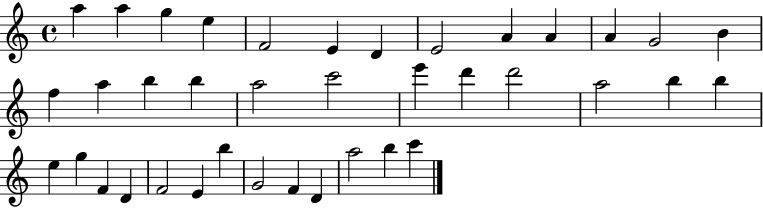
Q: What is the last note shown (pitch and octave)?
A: C6